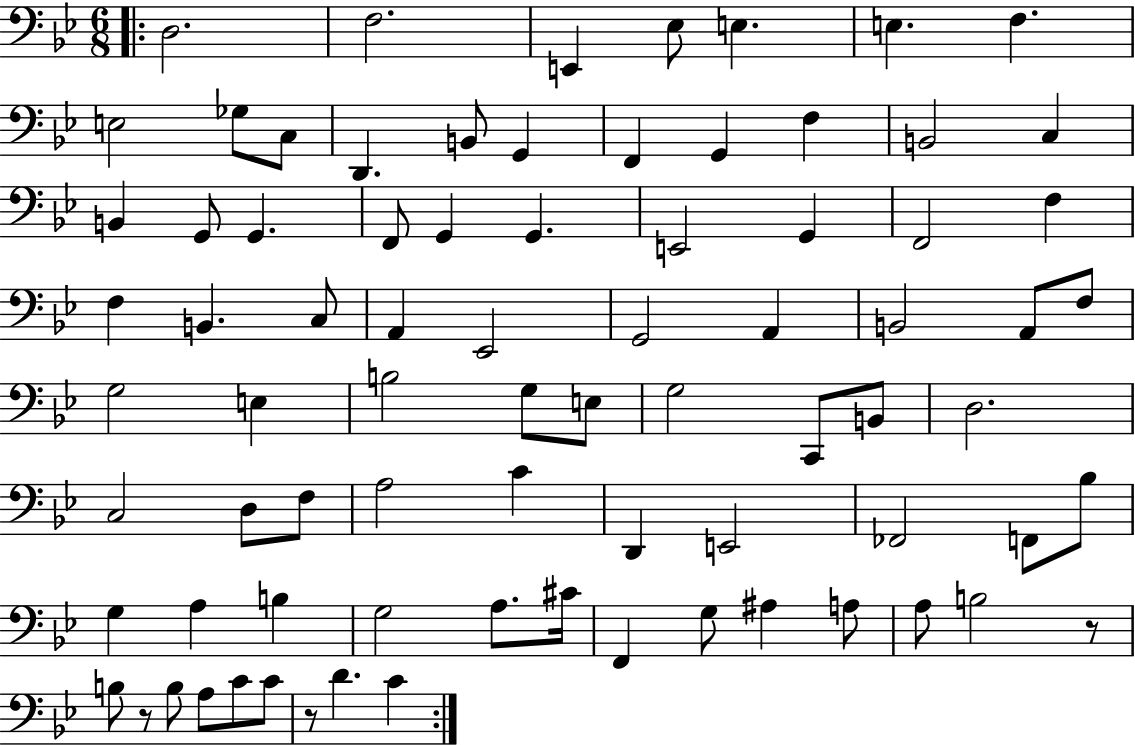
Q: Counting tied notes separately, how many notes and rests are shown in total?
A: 79